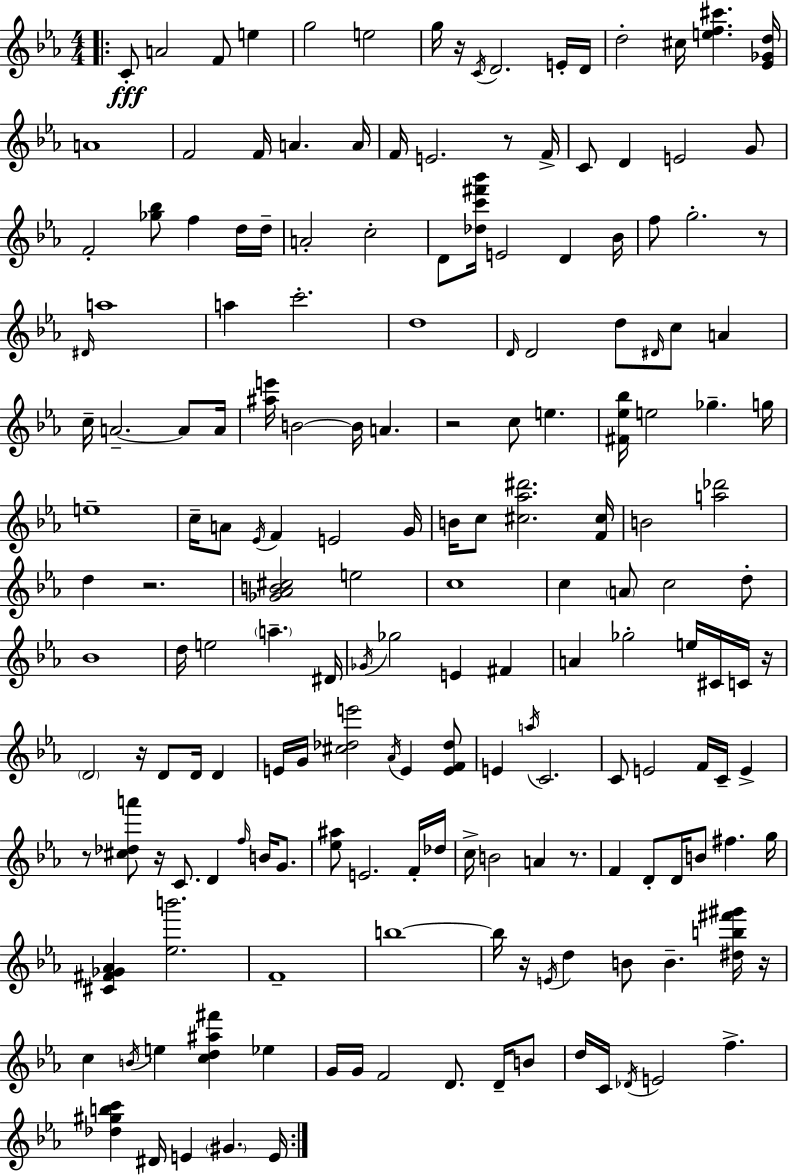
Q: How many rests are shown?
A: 12